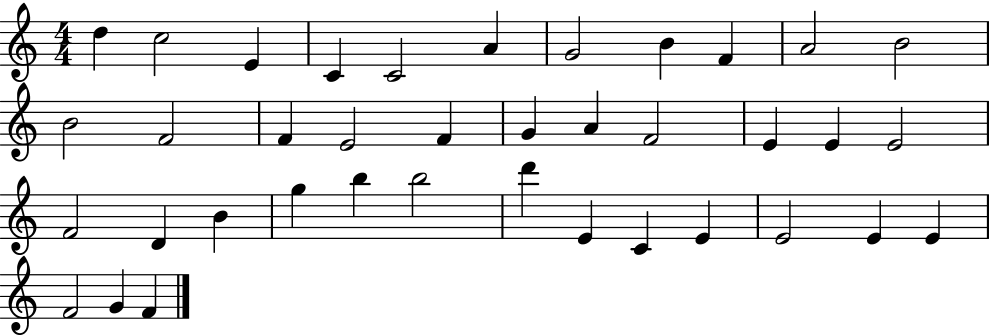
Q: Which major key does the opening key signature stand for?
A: C major